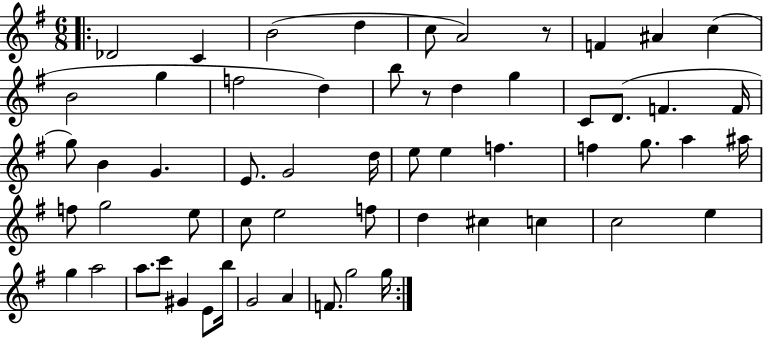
X:1
T:
M:6/8
L:1/8
K:G
|: _D4 C2 | (B4 d2 | c A4) z | =F2 ^A2 (c2 |
B4 g2 | =f4 d2) | b z d2 g2 | C (D3/2 =F3 =F/2 |
g) B2 G3 | E3/2 G4 d/2 | e e2 =f3 | =f2 g3/2 a2 ^a/2 |
=f g4 e | c e4 =f | d2 ^c2 =c2 | c4 e2 |
g2 a4 | a3/2 c' ^G2 E b/2 | G4 A2 | =F3/2 g4 g/2 :|